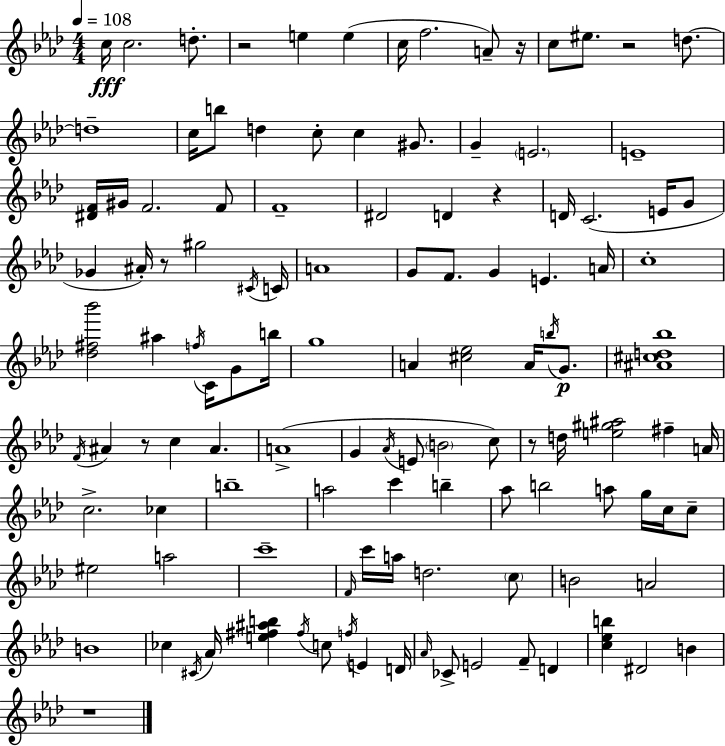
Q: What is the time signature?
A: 4/4